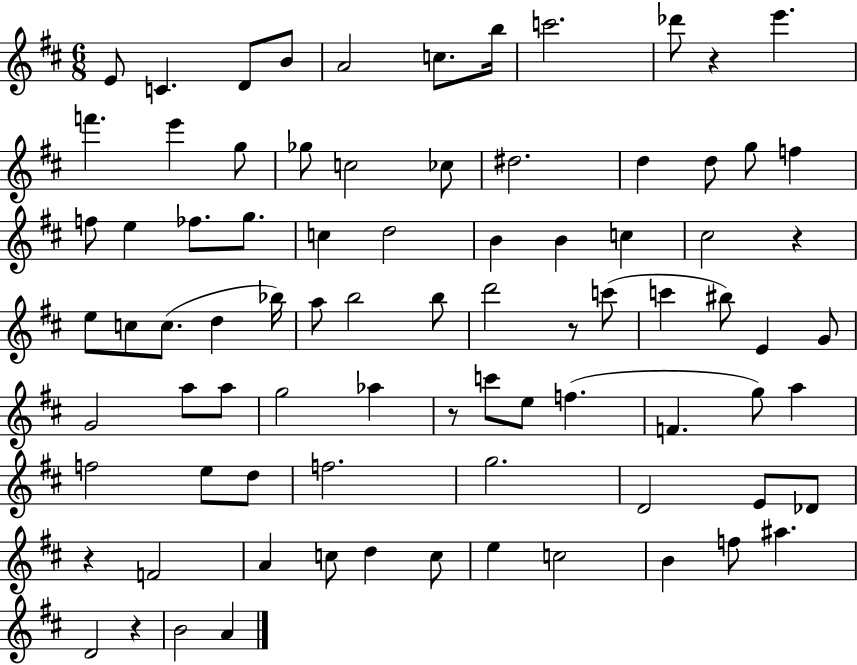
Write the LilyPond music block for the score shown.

{
  \clef treble
  \numericTimeSignature
  \time 6/8
  \key d \major
  e'8 c'4. d'8 b'8 | a'2 c''8. b''16 | c'''2. | des'''8 r4 e'''4. | \break f'''4. e'''4 g''8 | ges''8 c''2 ces''8 | dis''2. | d''4 d''8 g''8 f''4 | \break f''8 e''4 fes''8. g''8. | c''4 d''2 | b'4 b'4 c''4 | cis''2 r4 | \break e''8 c''8 c''8.( d''4 bes''16) | a''8 b''2 b''8 | d'''2 r8 c'''8( | c'''4 bis''8) e'4 g'8 | \break g'2 a''8 a''8 | g''2 aes''4 | r8 c'''8 e''8 f''4.( | f'4. g''8) a''4 | \break f''2 e''8 d''8 | f''2. | g''2. | d'2 e'8 des'8 | \break r4 f'2 | a'4 c''8 d''4 c''8 | e''4 c''2 | b'4 f''8 ais''4. | \break d'2 r4 | b'2 a'4 | \bar "|."
}